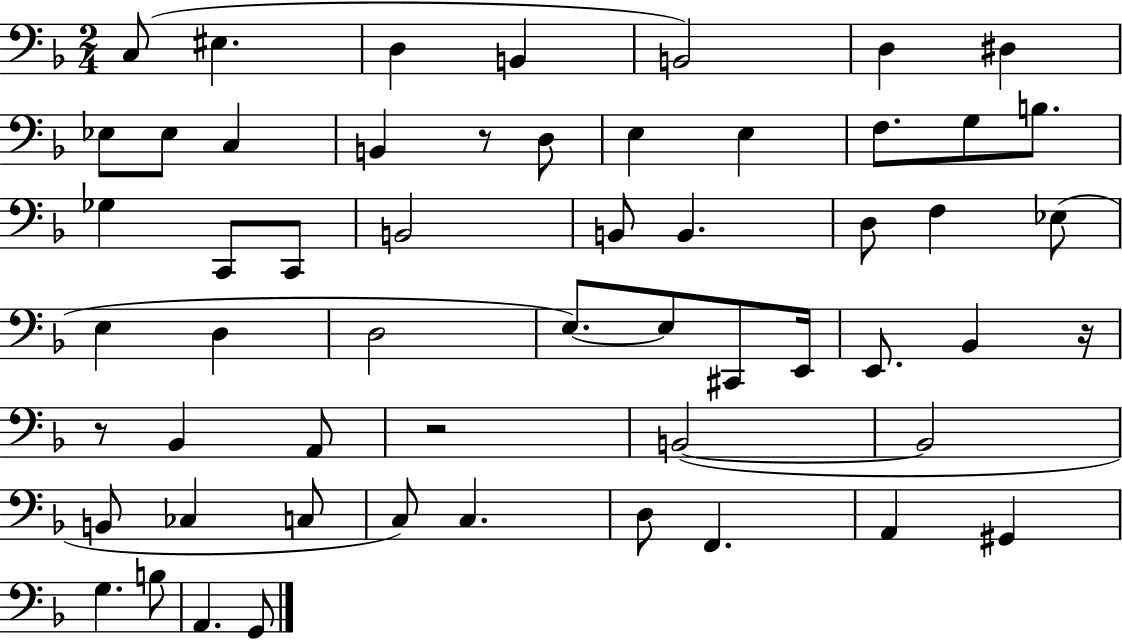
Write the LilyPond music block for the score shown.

{
  \clef bass
  \numericTimeSignature
  \time 2/4
  \key f \major
  c8( eis4. | d4 b,4 | b,2) | d4 dis4 | \break ees8 ees8 c4 | b,4 r8 d8 | e4 e4 | f8. g8 b8. | \break ges4 c,8 c,8 | b,2 | b,8 b,4. | d8 f4 ees8( | \break e4 d4 | d2 | e8.~) e8 cis,8 e,16 | e,8. bes,4 r16 | \break r8 bes,4 a,8 | r2 | b,2~( | b,2 | \break b,8 ces4 c8 | c8) c4. | d8 f,4. | a,4 gis,4 | \break g4. b8 | a,4. g,8 | \bar "|."
}